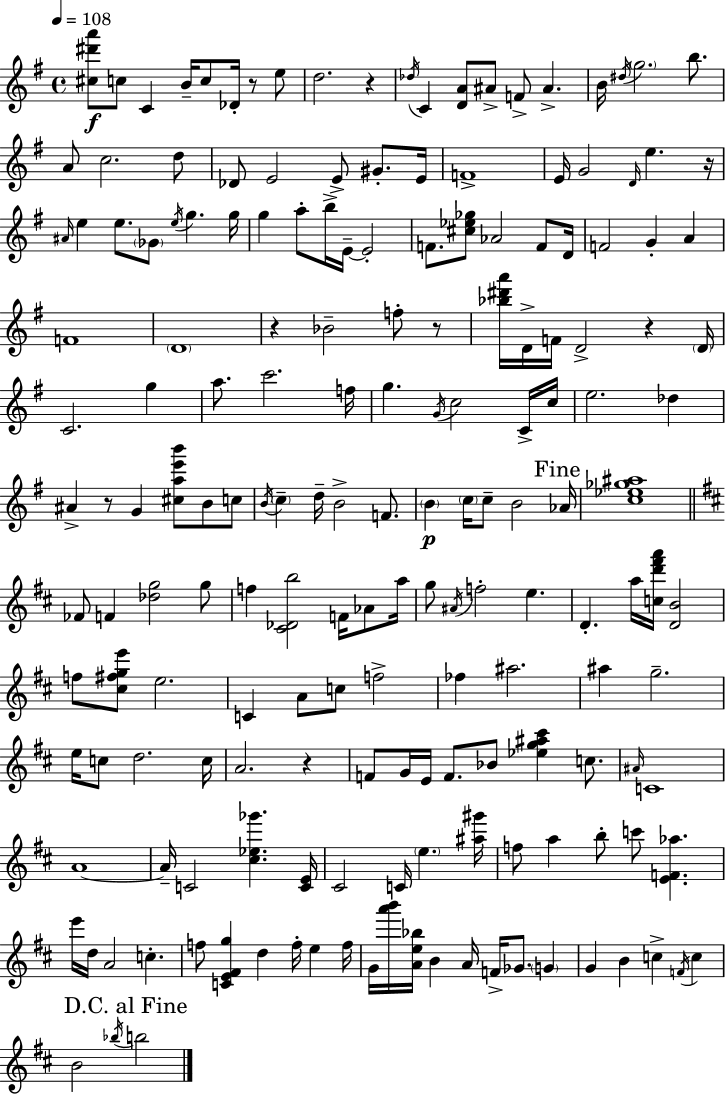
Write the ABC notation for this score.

X:1
T:
M:C
L:1/8
Q:1/4=108
K:Em
!f![^c^d'a'] =c =C2 !tenuto!B/2 =c ._D/2 z e | d6 z2 | {/_d/2} C2 [=DA] !accent!^A !accent!=F !accent!^A3 | B/2 {/^d/2} g6 b3/2 |
A c6 d | _D E4 !accent!E .^G3/2 E/2 | !accent!=F8 | E/2 G4 {D/2} e3 z/2 |
{^A/2} e2 e3/2 _G {/e/2} =g3 =g/2 | g2 .a !accent!b/2 !tenuto!E/2- .E4 | =F3/2 [^c_e_g] _A4 =F D/2 | =F4 .G2 A2 |
=F8 | D8 | z2 !tenuto!_B4 .=f z | [_b^d'a']/2 !accent!=D/2 =F/2 !accent!=D4 z2 =D/2 |
C6 g2 | a3/2 c'6 =f/2 | g3 {/G/2} c4 !accent!C/2 c/2 | e6 _d2 |
!accent!^A2 z G2 [^c=ae'b'] B =c | {/B/2} !tenuto!c2 !tenuto!d/2 !accent!B4 =F3/2 | !p!B2 c/2 !tenuto!c B4 _A/2 "^Fine"| [c_e_g^a]8 ||
K:D
_F =F2 [_dg]4 g | =f2 [C_Db]4 =F/2 _A =a/2 | g {/^A/2} .=f4 e3 | .D3 a/2 [=cd'f'a']/2 [DB]4 |
=f [c^fge'] e6 | =C2 A =c !accent!=f4 | _f2 ^a6 | ^a2 !tenuto!g6 |
e/2 =c d6 =c/2 | A6 z2 | =F G/2 E/2 =F3/2 _B [_eg^ac']2 =c3/2 | {^A/2} =C8 |
A8- | !tenuto!A/2 =C4 [^c_e_g']3 [=C=E]/2 | C4 =C/2 e3 [^a^g']/2 | =f a2 .b =c' [E=F_a]3 |
e'/2 d/2 A4 .=c3 | =f [=CE^Fg]2 d2 .=f/2 e2 =f/2 | G/2 [a'b']/2 [Ae_b]/2 =B2 A/2 !accent!=F/2 _G3/2 =G2 | G2 B2 !accent!=c2 {/=F/2} =c2 |
B4 {/_b/2} =b4 "^D.C. al Fine"|]